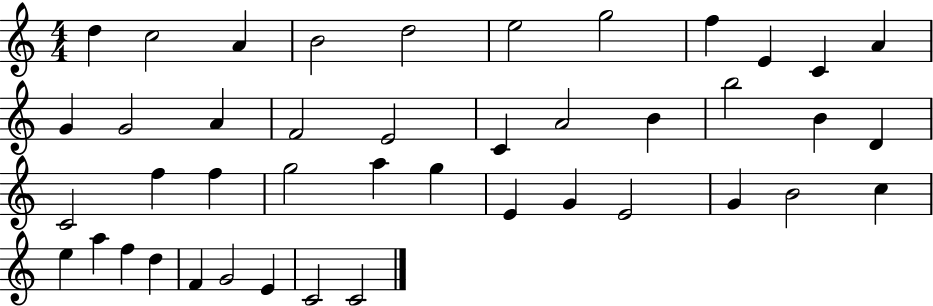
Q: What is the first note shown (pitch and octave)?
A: D5